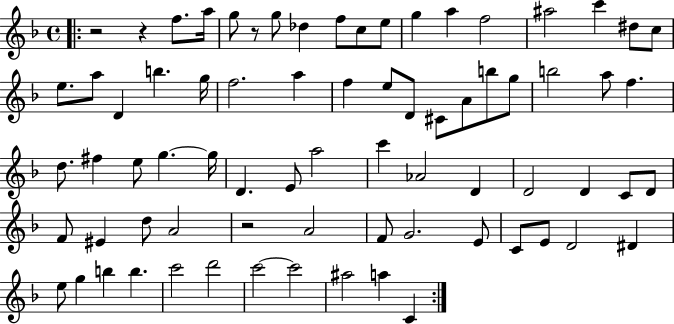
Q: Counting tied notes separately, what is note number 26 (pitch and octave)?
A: C#4